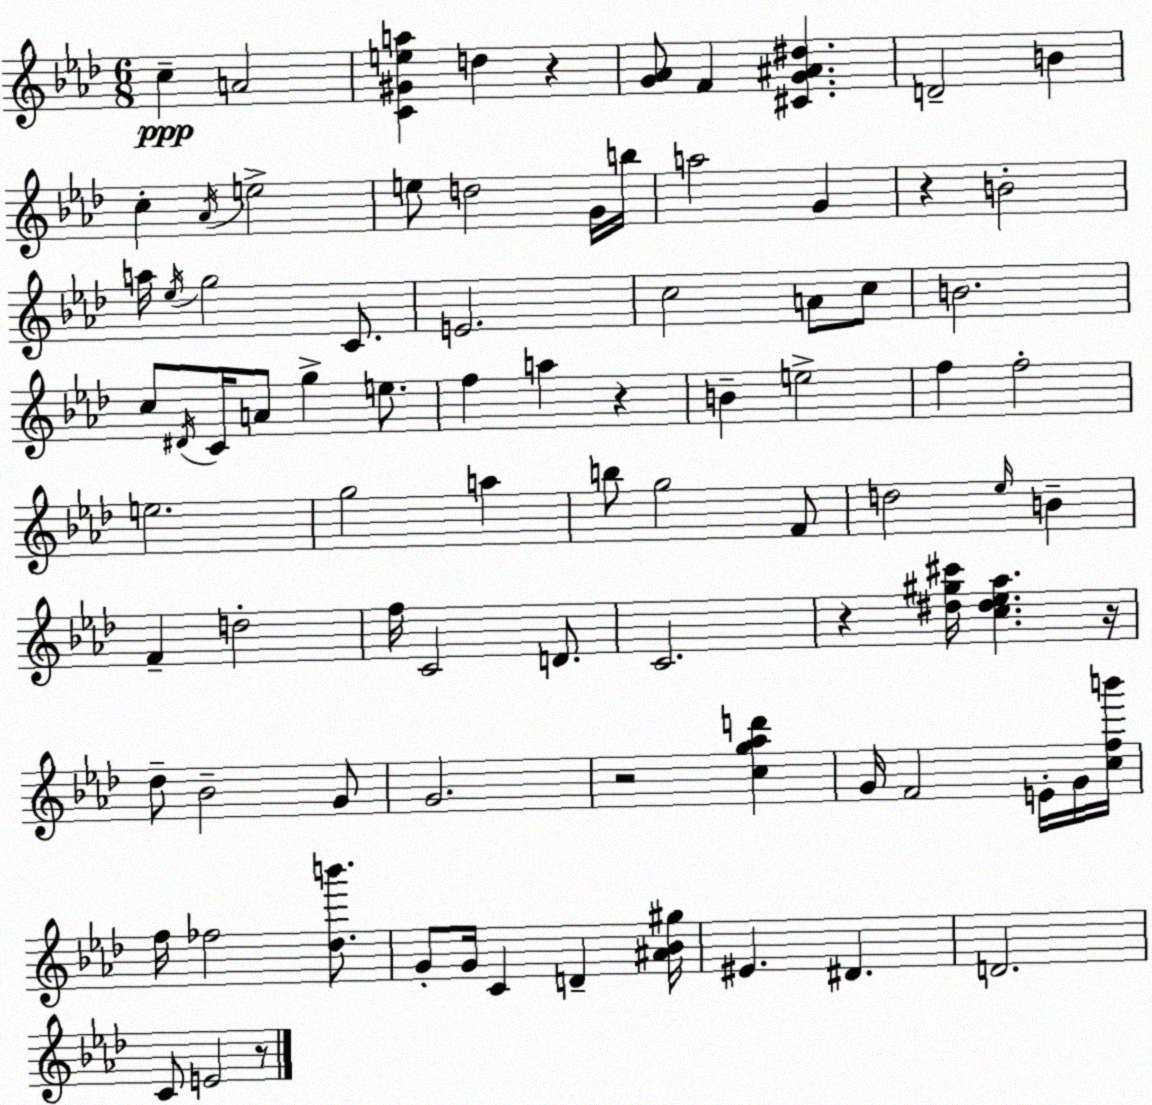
X:1
T:
M:6/8
L:1/8
K:Ab
!ppp!!tenuto!c2 =A4 | [C^G=e=a]2 =d2 z2 | [GA] F2 [^CG^A^d]3 | !tenuto!=D4 =B2 |
.c2 {/A/2} !accent!=e4 | =e =d4 G/2 =b/2 | =a4 G2 | z2 .=B4 |
=a/2 {/e/2} g4 C3/2 | =E6 | c4 =A c | =B6 |
c {/^D/2} C/2 =A !accent!g2 =e3/2 | f2 =a2 z2 | !tenuto!=B2 !accent!=e4 | f2 .f4 |
=e6 | g4 =a2 | =b g4 F | =d4 {e/2} !tenuto!=B2 |
!tenuto!F2 .=d4 | f/2 C4 =D3/2 | C6 | z2 [^d^g^c']/2 [=c^dea]3 z/2 |
!tenuto!d !tenuto!B4 G | G6 | z4 [cga=d']2 | G/2 F4 .=E/2 G/2 [cf=b']/2 |
f/2 _f4 [d=b']3/2 | .G G/2 C2 !tenuto!=D2 [^AB^g]/2 | ^E3 ^D3 | =D6 |
C =E4 z |]